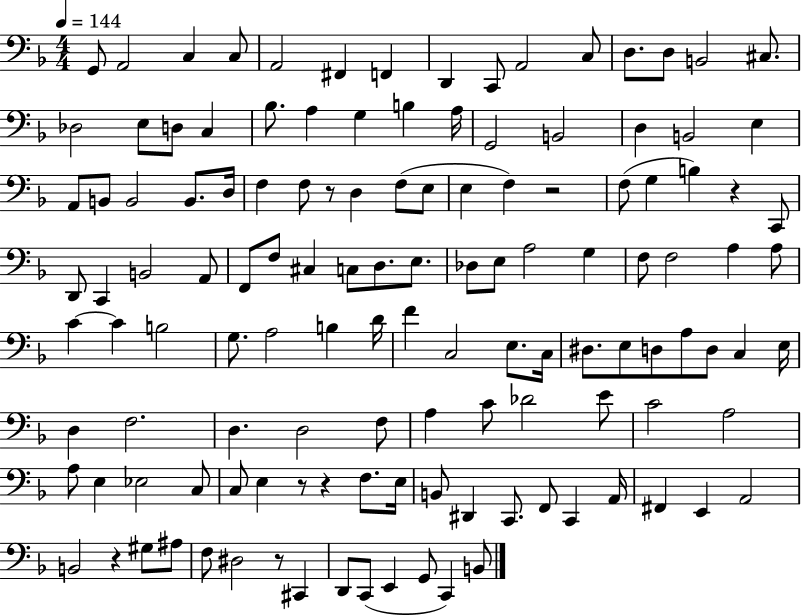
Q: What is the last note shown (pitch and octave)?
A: B2